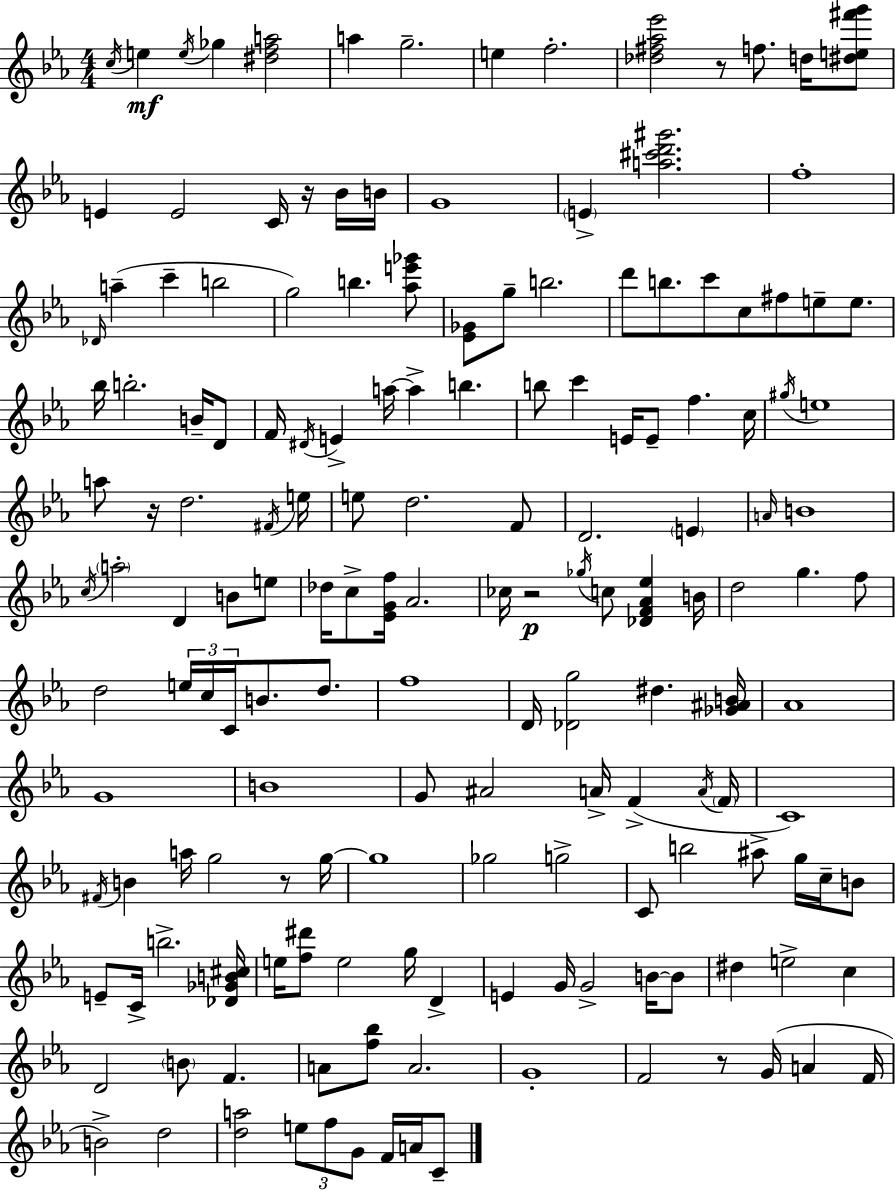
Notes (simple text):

{C5/s} E5/q {E5/s} Gb5/q [D#5,F5,A5]/h A5/q G5/h. E5/q F5/h. [Db5,F#5,Ab5,Eb6]/h R/e F5/e. D5/s [D#5,E5,F#6,G6]/e E4/q E4/h C4/s R/s Bb4/s B4/s G4/w E4/q [A5,C#6,D6,G#6]/h. F5/w {Db4/s} A5/q C6/q B5/h G5/h B5/q. [Ab5,E6,Gb6]/e [Eb4,Gb4]/e G5/e B5/h. D6/e B5/e. C6/e C5/e F#5/e E5/e E5/e. Bb5/s B5/h. B4/s D4/e F4/s {D#4/s} E4/q A5/s A5/q B5/q. B5/e C6/q E4/s E4/e F5/q. C5/s {G#5/s} E5/w A5/e R/s D5/h. {F#4/s} E5/s E5/e D5/h. F4/e D4/h. E4/q {A4/s} B4/w {C5/s} A5/h D4/q B4/e E5/e Db5/s C5/e [Eb4,G4,F5]/s Ab4/h. Cb5/s R/h {Gb5/s} C5/e [Db4,F4,Ab4,Eb5]/q B4/s D5/h G5/q. F5/e D5/h 3(E5/s C5/s C4/s) B4/e. D5/e. F5/w D4/s [Db4,G5]/h D#5/q. [Gb4,A#4,B4]/s Ab4/w G4/w B4/w G4/e A#4/h A4/s F4/q {A4/s} F4/s C4/w {F#4/s} B4/q A5/s G5/h R/e G5/s G5/w Gb5/h G5/h C4/e B5/h A#5/e G5/s C5/s B4/e E4/e C4/s B5/h. [Db4,Gb4,B4,C#5]/s E5/s [F5,D#6]/e E5/h G5/s D4/q E4/q G4/s G4/h B4/s B4/e D#5/q E5/h C5/q D4/h B4/e F4/q. A4/e [F5,Bb5]/e A4/h. G4/w F4/h R/e G4/s A4/q F4/s B4/h D5/h [D5,A5]/h 3(E5/e F5/e G4/e) F4/s A4/s C4/e